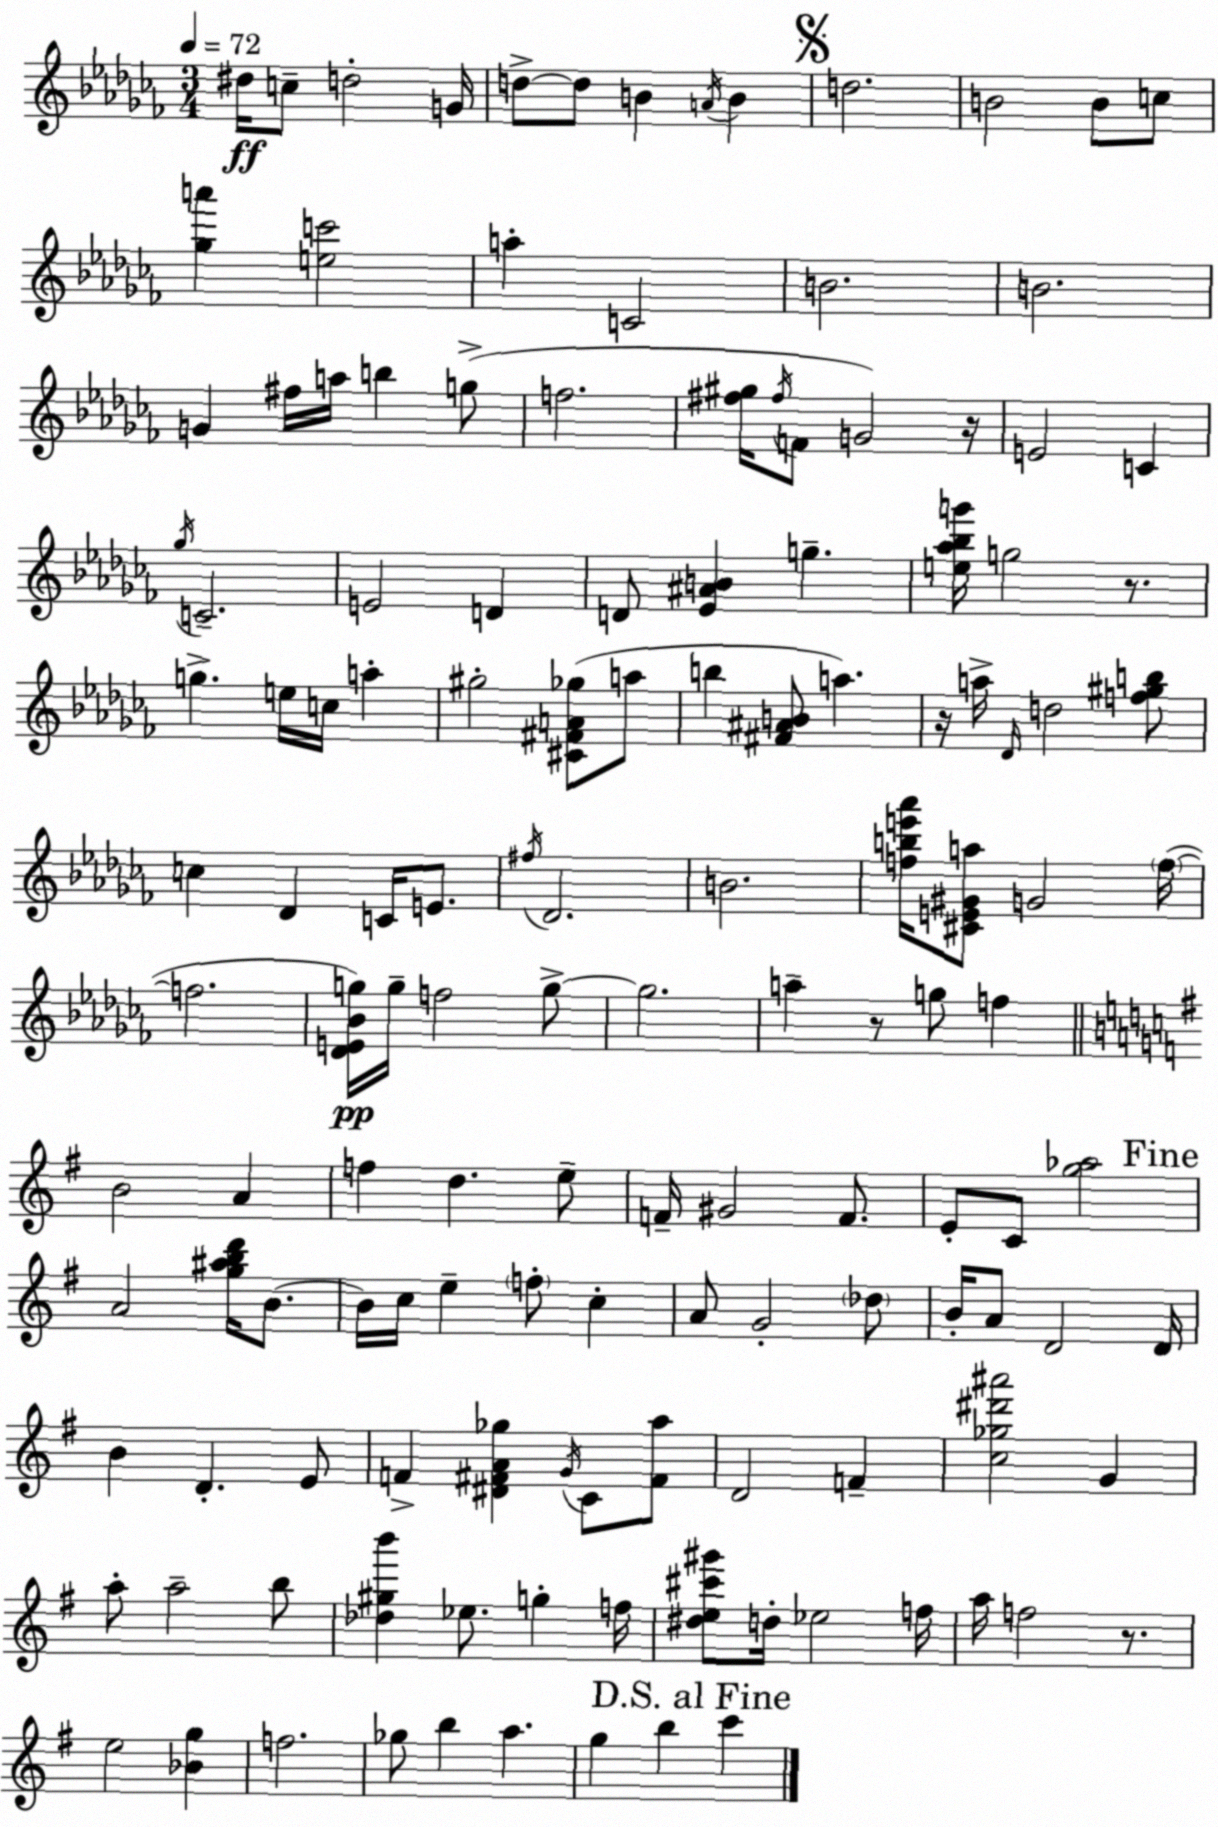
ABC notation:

X:1
T:
M:3/4
L:1/8
Q:1/4=72
K:Abm
!ff!^d/2 !tenuto!=c .=d4 =G/2 | !accent!=d- =d =B2 {/=A/2} =B2 !segno!| =d6 | =B4 =B =c |
[g=a']2 [=e=c']4 | .=a2 =C4 | =B6 | =B6 |
=G2 ^f/2 =a/2 =b2 (!accent!=g | =f6 | [^f^g]/2 {/^f/2} =F =G4) z/2 | =E4 =C2 |
{/g/2} !tenuto!=C6 | =E4 =D2 | =D [E^A=B]2 !tenuto!=g3 | [=eab=g']/2 =g4 z3/2 |
!accent!=g3 =e/2 =c/2 .=a2 | .^g4 ([^C^F=A_g] =a | =b2 [^F^A=B] =a3) | z/2 !accent!=a/2 {D/2} =d4 [=f^g=b] |
=c2 D2 =C/2 =E3/2 | {/^f/2} D6 | =B6 | [=f=b=e'a']/2 [^C=E^G=a] =G4 (=f/2- |
=f6 | !pp![D=EB=g]/2) !tenuto!=g/2 =f4 !accent!=g- | =g6 | !tenuto!=a2 z =g =f2 ||
K:G
B4 A2 | =f2 d3 !tenuto!e | !tenuto!=F/2 ^G4 =F3/2 | .E C [g_a]4 "^Fine"|
A4 [g^abd']/2 B3/2- | B/2 c/2 !tenuto!e2 .=f .c2 | A .G4 _d | .B/2 A D4 D/2 |
B2 .D3 E | !accent!=F2 [^D^FA_g]2 {/=G/2} C [^Fa] | D4 !tenuto!=F2 | [c_g^d'^a']4 =G2 |
.a !tenuto!a4 b | [_d^gb']2 _e3/2 .=g2 =f/2 | [^de^c'^g'] .=d/2 _e4 =f/2 | a/2 =f4 z3/2 |
e4 [_Bg]2 | =f6 | _g b2 a3 | g2 b2 c'2 "^D.S. al Fine"|]